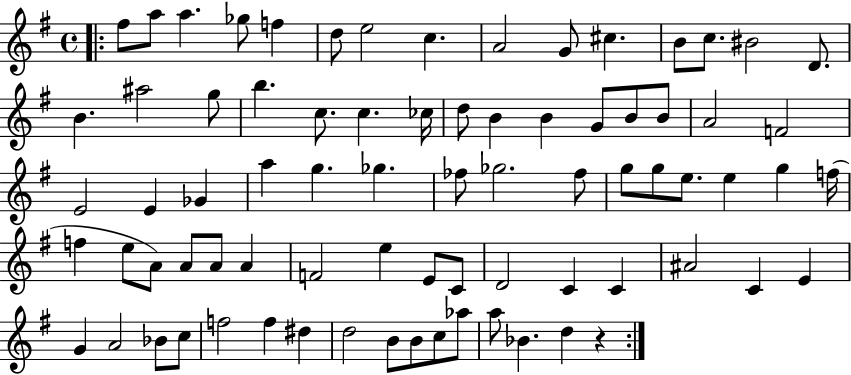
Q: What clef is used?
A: treble